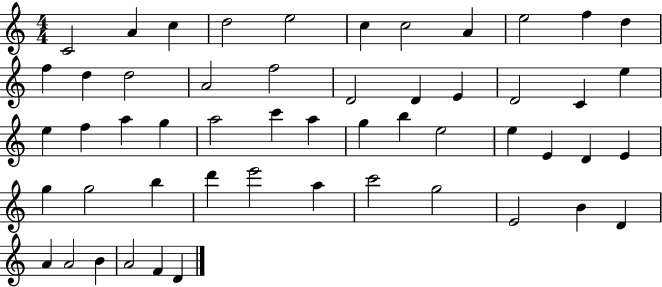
{
  \clef treble
  \numericTimeSignature
  \time 4/4
  \key c \major
  c'2 a'4 c''4 | d''2 e''2 | c''4 c''2 a'4 | e''2 f''4 d''4 | \break f''4 d''4 d''2 | a'2 f''2 | d'2 d'4 e'4 | d'2 c'4 e''4 | \break e''4 f''4 a''4 g''4 | a''2 c'''4 a''4 | g''4 b''4 e''2 | e''4 e'4 d'4 e'4 | \break g''4 g''2 b''4 | d'''4 e'''2 a''4 | c'''2 g''2 | e'2 b'4 d'4 | \break a'4 a'2 b'4 | a'2 f'4 d'4 | \bar "|."
}